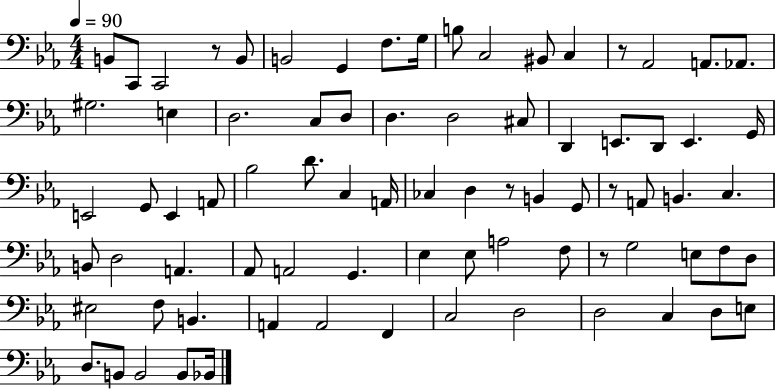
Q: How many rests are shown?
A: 5